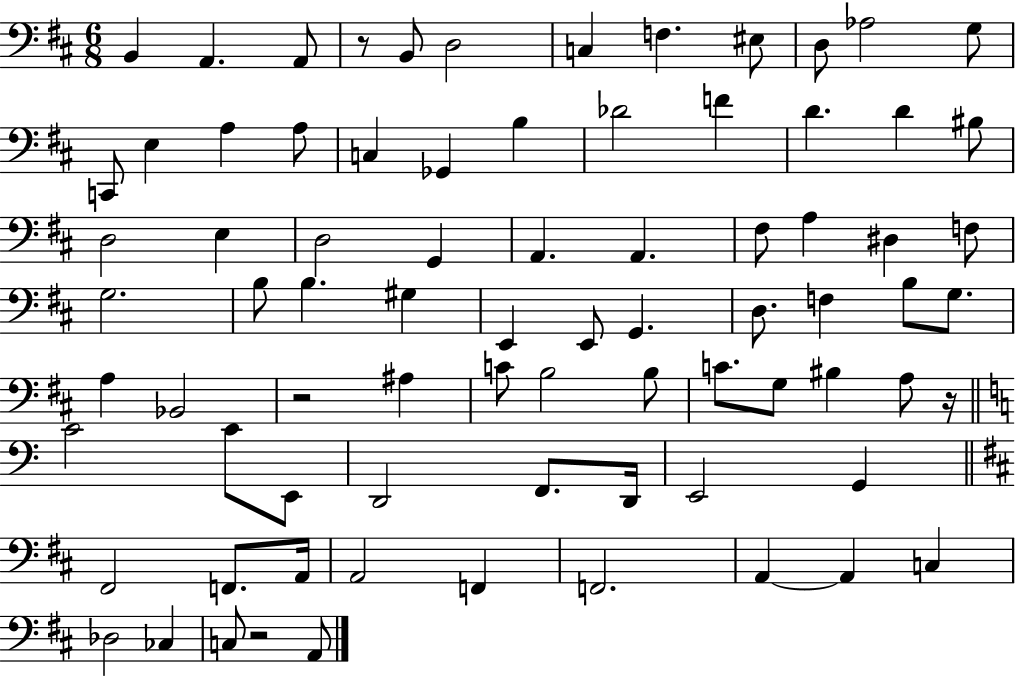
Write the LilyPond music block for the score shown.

{
  \clef bass
  \numericTimeSignature
  \time 6/8
  \key d \major
  b,4 a,4. a,8 | r8 b,8 d2 | c4 f4. eis8 | d8 aes2 g8 | \break c,8 e4 a4 a8 | c4 ges,4 b4 | des'2 f'4 | d'4. d'4 bis8 | \break d2 e4 | d2 g,4 | a,4. a,4. | fis8 a4 dis4 f8 | \break g2. | b8 b4. gis4 | e,4 e,8 g,4. | d8. f4 b8 g8. | \break a4 bes,2 | r2 ais4 | c'8 b2 b8 | c'8. g8 bis4 a8 r16 | \break \bar "||" \break \key c \major c'2 c'8 e,8 | d,2 f,8. d,16 | e,2 g,4 | \bar "||" \break \key d \major fis,2 f,8. a,16 | a,2 f,4 | f,2. | a,4~ a,4 c4 | \break des2 ces4 | c8 r2 a,8 | \bar "|."
}